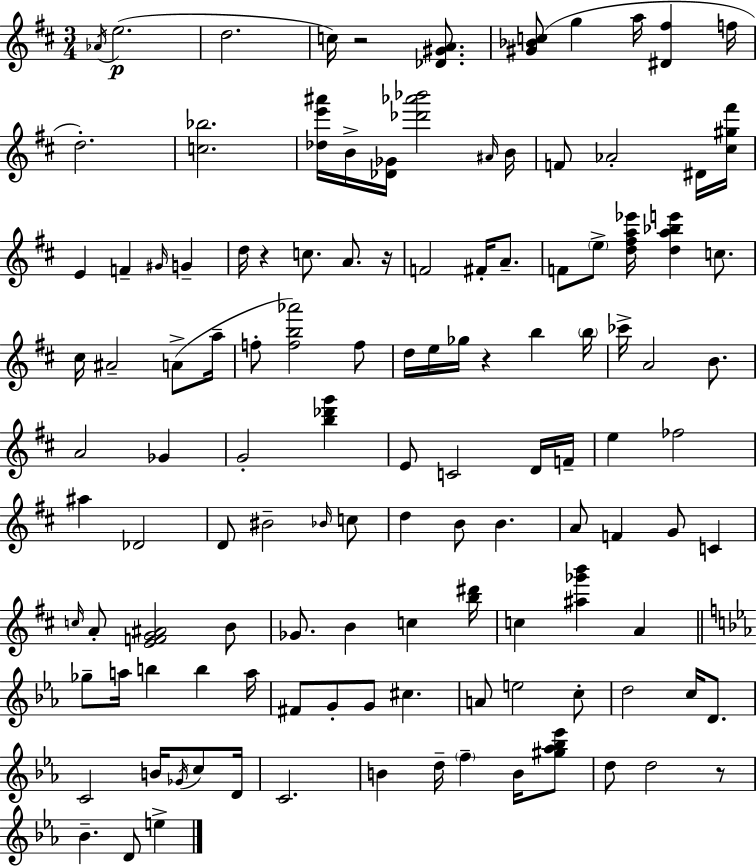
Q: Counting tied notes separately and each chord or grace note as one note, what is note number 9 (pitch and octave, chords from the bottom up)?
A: [D#4,F#5]